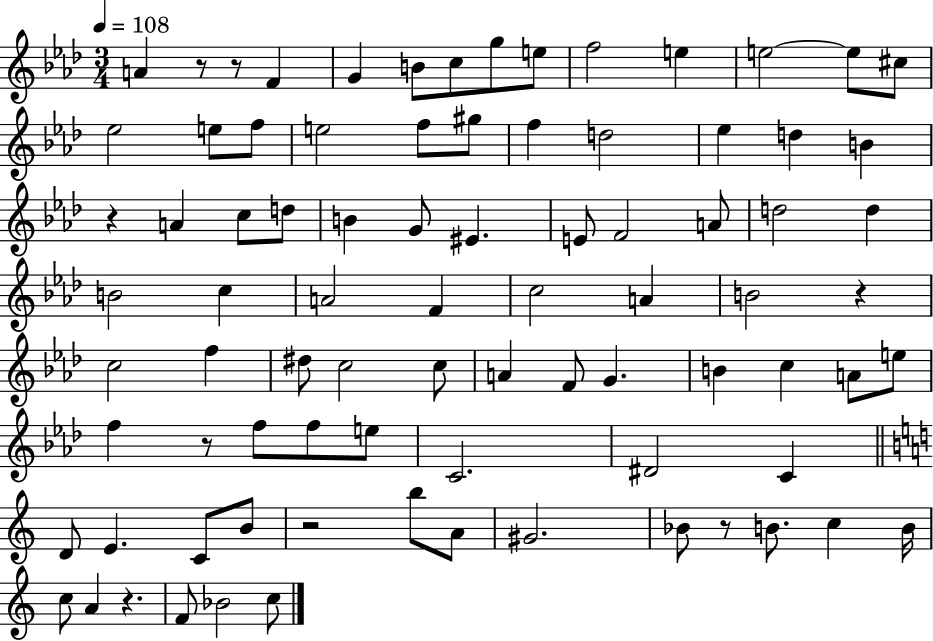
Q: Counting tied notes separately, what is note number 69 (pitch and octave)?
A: B4